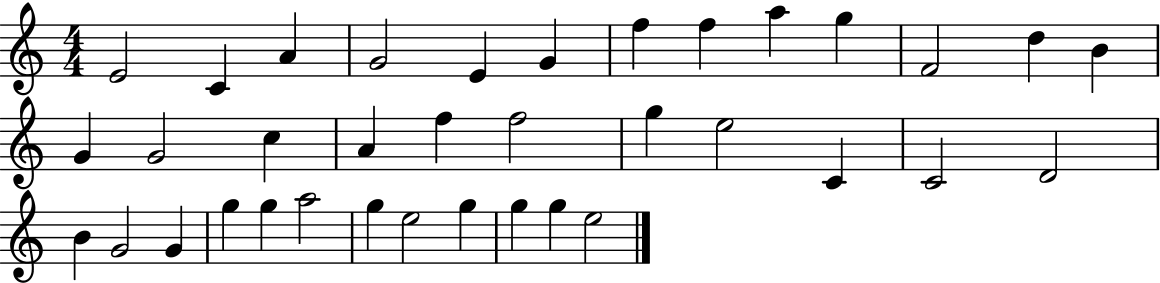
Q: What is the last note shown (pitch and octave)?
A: E5